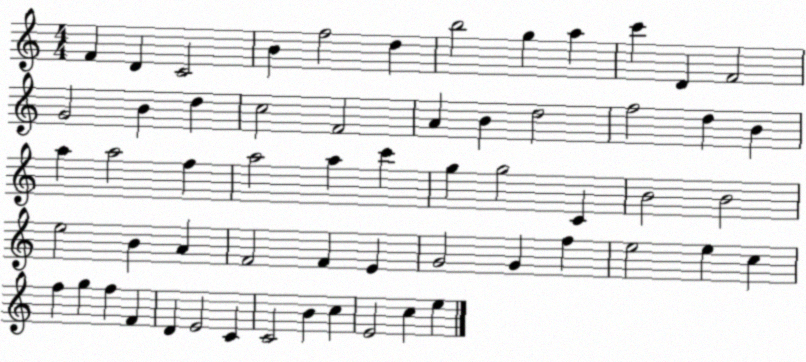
X:1
T:
M:4/4
L:1/8
K:C
F2 D2 C4 | B2 f4 d2 | b4 g2 a2 | c'2 D2 F4 |
G4 B2 d2 | c4 F4 | A2 B2 d4 | f4 d2 B2 |
a2 a4 f2 | a4 a2 c'2 | g2 g4 C2 | B4 B4 |
e4 B2 A2 | F4 F2 E2 | G4 G2 f2 | e4 e2 c2 |
f2 g2 f2 F2 | D2 E4 C2 | C4 B2 c2 | E4 c2 e2 |]